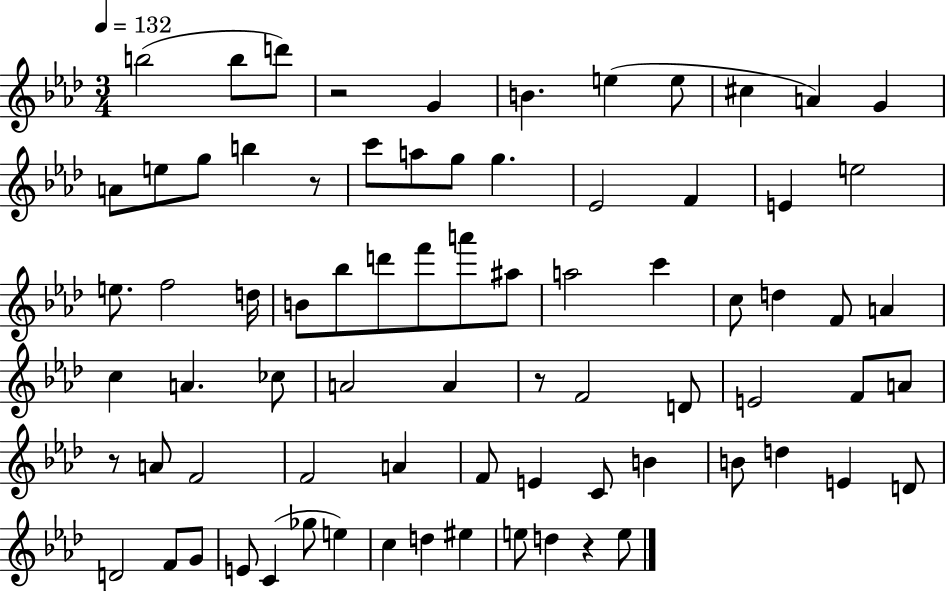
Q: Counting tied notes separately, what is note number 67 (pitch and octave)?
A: C5